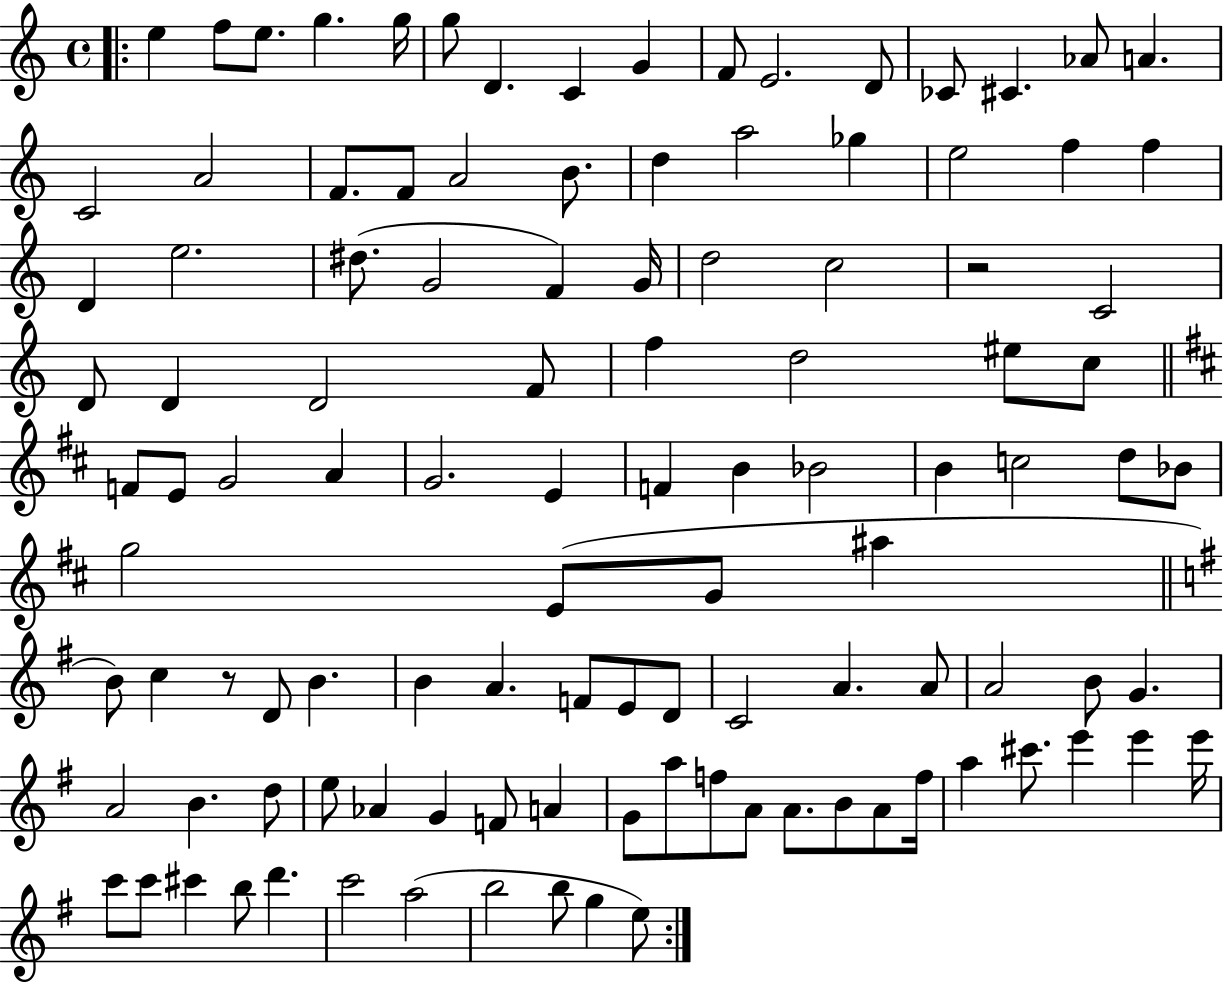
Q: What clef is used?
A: treble